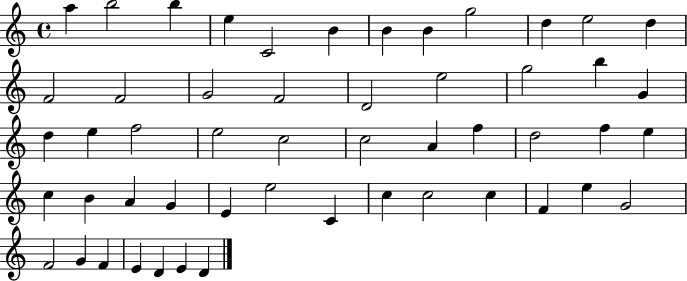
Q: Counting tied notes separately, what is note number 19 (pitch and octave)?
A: G5